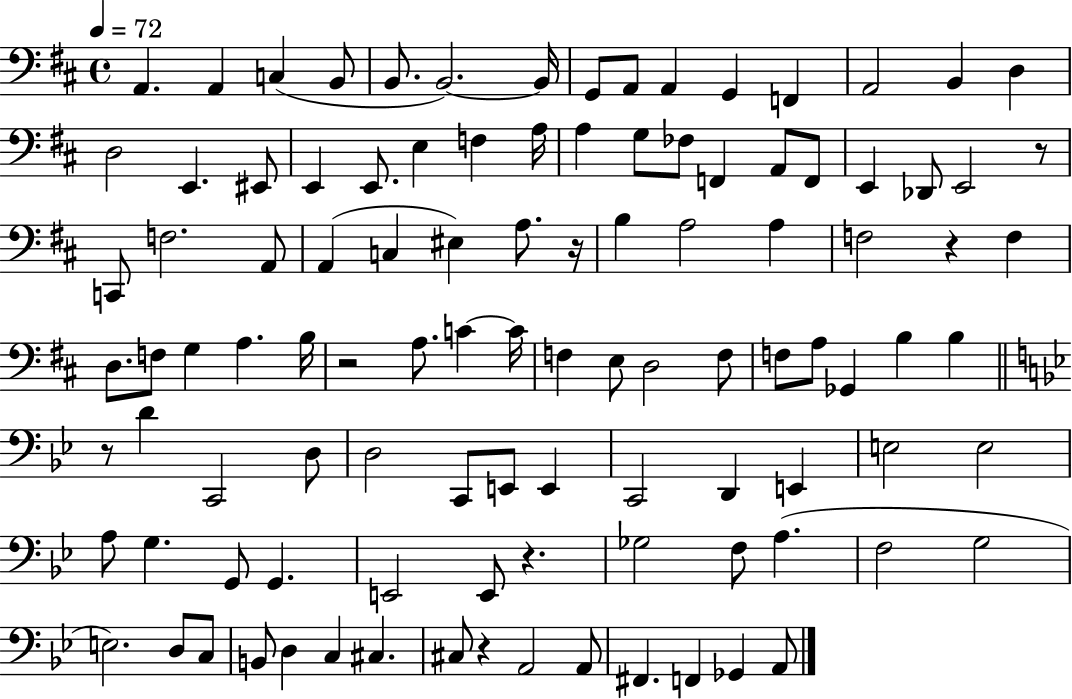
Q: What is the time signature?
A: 4/4